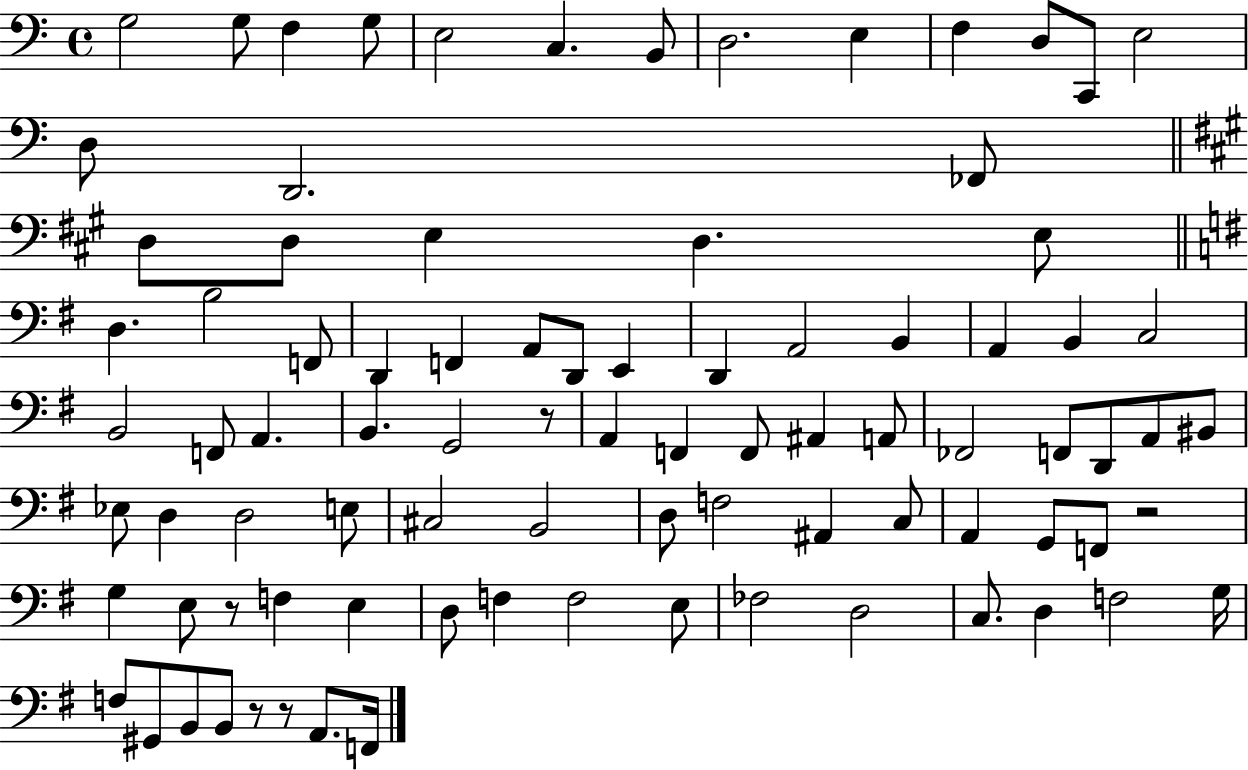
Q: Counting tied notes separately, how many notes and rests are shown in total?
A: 88